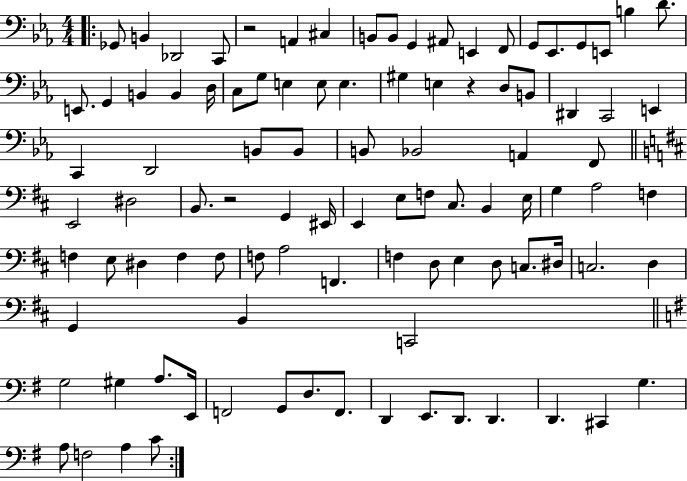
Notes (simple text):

Gb2/e B2/q Db2/h C2/e R/h A2/q C#3/q B2/e B2/e G2/q A#2/e E2/q F2/e G2/e Eb2/e. G2/e E2/e B3/q D4/e. E2/e. G2/q B2/q B2/q D3/s C3/e G3/e E3/q E3/e E3/q. G#3/q E3/q R/q D3/e B2/e D#2/q C2/h E2/q C2/q D2/h B2/e B2/e B2/e Bb2/h A2/q F2/e E2/h D#3/h B2/e. R/h G2/q E#2/s E2/q E3/e F3/e C#3/e. B2/q E3/s G3/q A3/h F3/q F3/q E3/e D#3/q F3/q F3/e F3/e A3/h F2/q. F3/q D3/e E3/q D3/e C3/e. D#3/s C3/h. D3/q G2/q B2/q C2/h G3/h G#3/q A3/e. E2/s F2/h G2/e D3/e. F2/e. D2/q E2/e. D2/e. D2/q. D2/q. C#2/q G3/q. A3/e F3/h A3/q C4/e